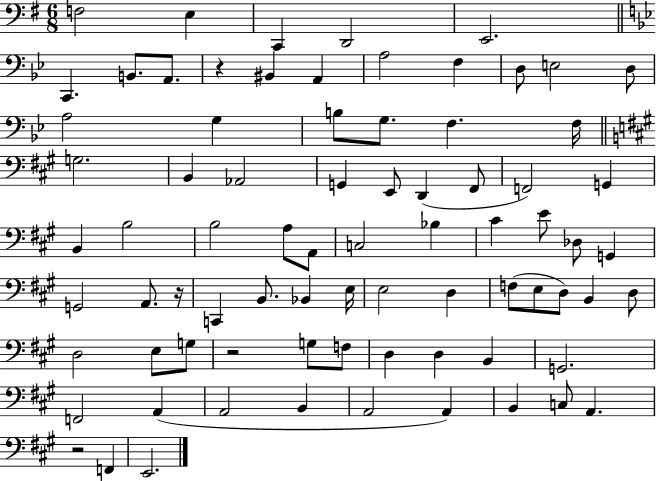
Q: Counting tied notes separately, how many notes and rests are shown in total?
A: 78